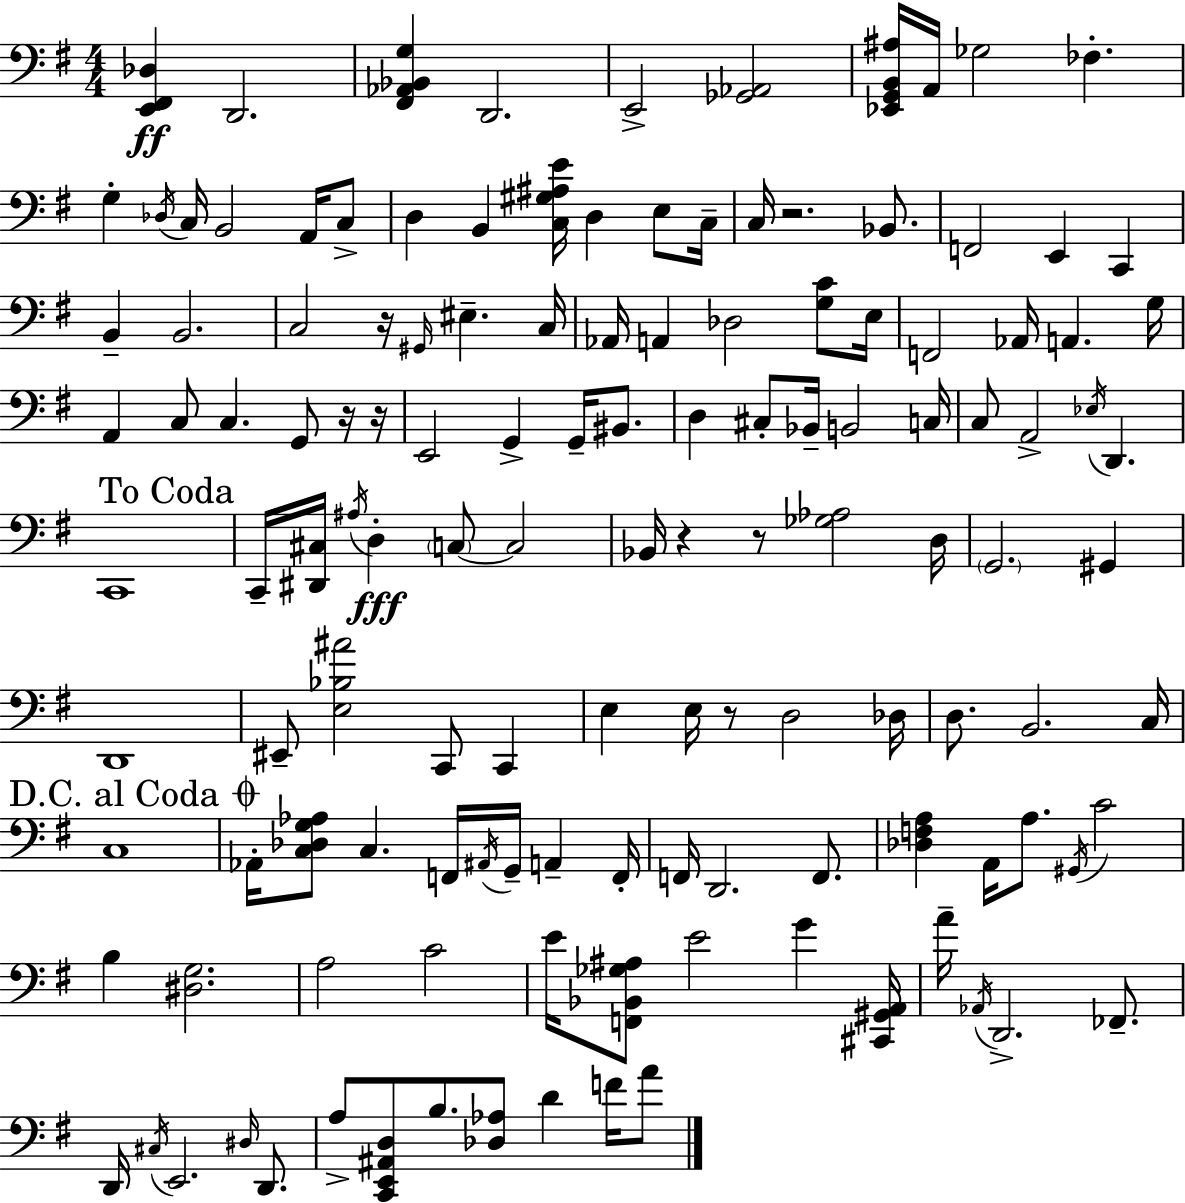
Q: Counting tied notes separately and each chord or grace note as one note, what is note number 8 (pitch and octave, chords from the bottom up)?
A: A2